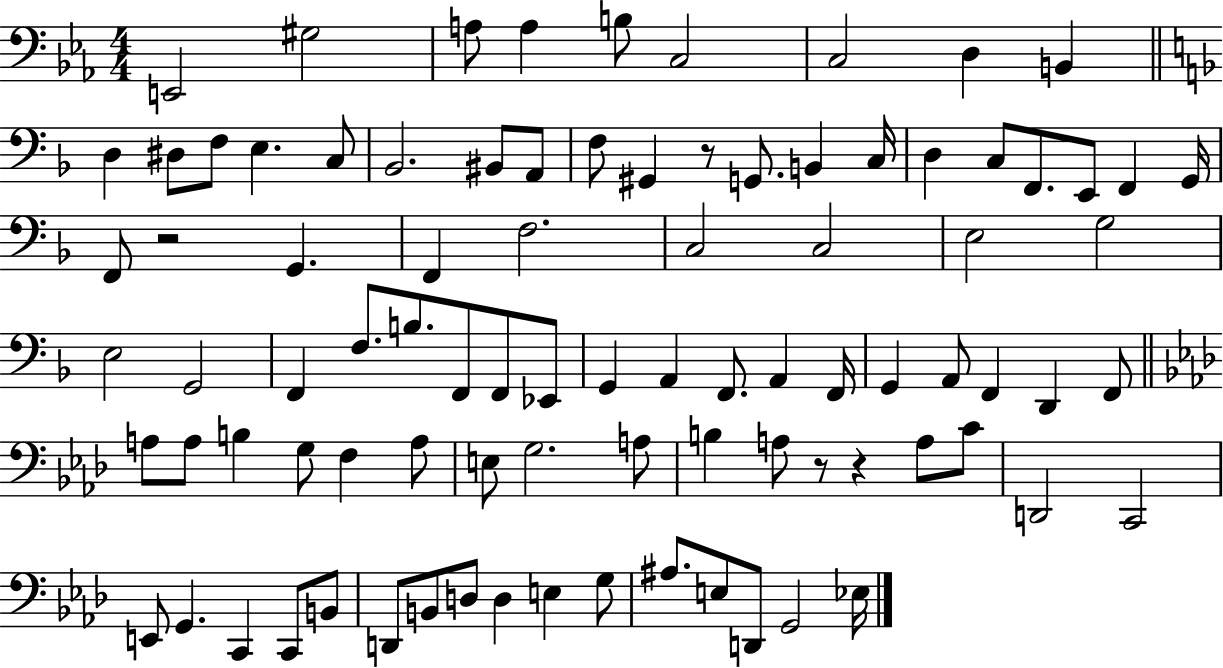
{
  \clef bass
  \numericTimeSignature
  \time 4/4
  \key ees \major
  e,2 gis2 | a8 a4 b8 c2 | c2 d4 b,4 | \bar "||" \break \key d \minor d4 dis8 f8 e4. c8 | bes,2. bis,8 a,8 | f8 gis,4 r8 g,8. b,4 c16 | d4 c8 f,8. e,8 f,4 g,16 | \break f,8 r2 g,4. | f,4 f2. | c2 c2 | e2 g2 | \break e2 g,2 | f,4 f8. b8. f,8 f,8 ees,8 | g,4 a,4 f,8. a,4 f,16 | g,4 a,8 f,4 d,4 f,8 | \break \bar "||" \break \key aes \major a8 a8 b4 g8 f4 a8 | e8 g2. a8 | b4 a8 r8 r4 a8 c'8 | d,2 c,2 | \break e,8 g,4. c,4 c,8 b,8 | d,8 b,8 d8 d4 e4 g8 | ais8. e8 d,8 g,2 ees16 | \bar "|."
}